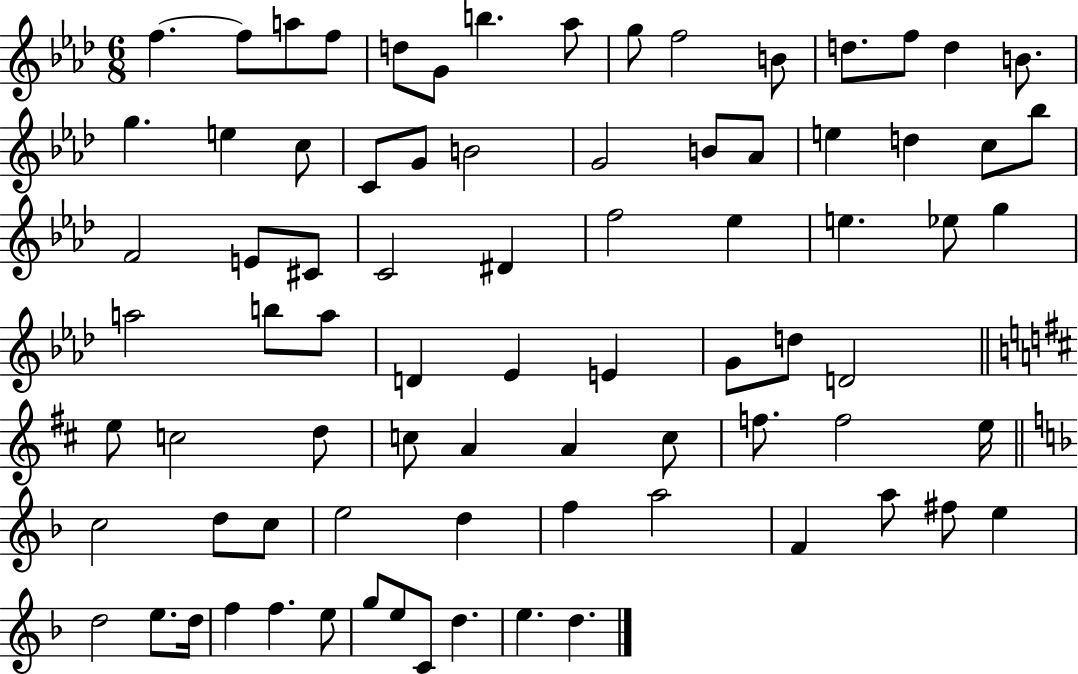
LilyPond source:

{
  \clef treble
  \numericTimeSignature
  \time 6/8
  \key aes \major
  f''4.~ f''8 a''8 f''8 | d''8 g'8 b''4. aes''8 | g''8 f''2 b'8 | d''8. f''8 d''4 b'8. | \break g''4. e''4 c''8 | c'8 g'8 b'2 | g'2 b'8 aes'8 | e''4 d''4 c''8 bes''8 | \break f'2 e'8 cis'8 | c'2 dis'4 | f''2 ees''4 | e''4. ees''8 g''4 | \break a''2 b''8 a''8 | d'4 ees'4 e'4 | g'8 d''8 d'2 | \bar "||" \break \key d \major e''8 c''2 d''8 | c''8 a'4 a'4 c''8 | f''8. f''2 e''16 | \bar "||" \break \key f \major c''2 d''8 c''8 | e''2 d''4 | f''4 a''2 | f'4 a''8 fis''8 e''4 | \break d''2 e''8. d''16 | f''4 f''4. e''8 | g''8 e''8 c'8 d''4. | e''4. d''4. | \break \bar "|."
}